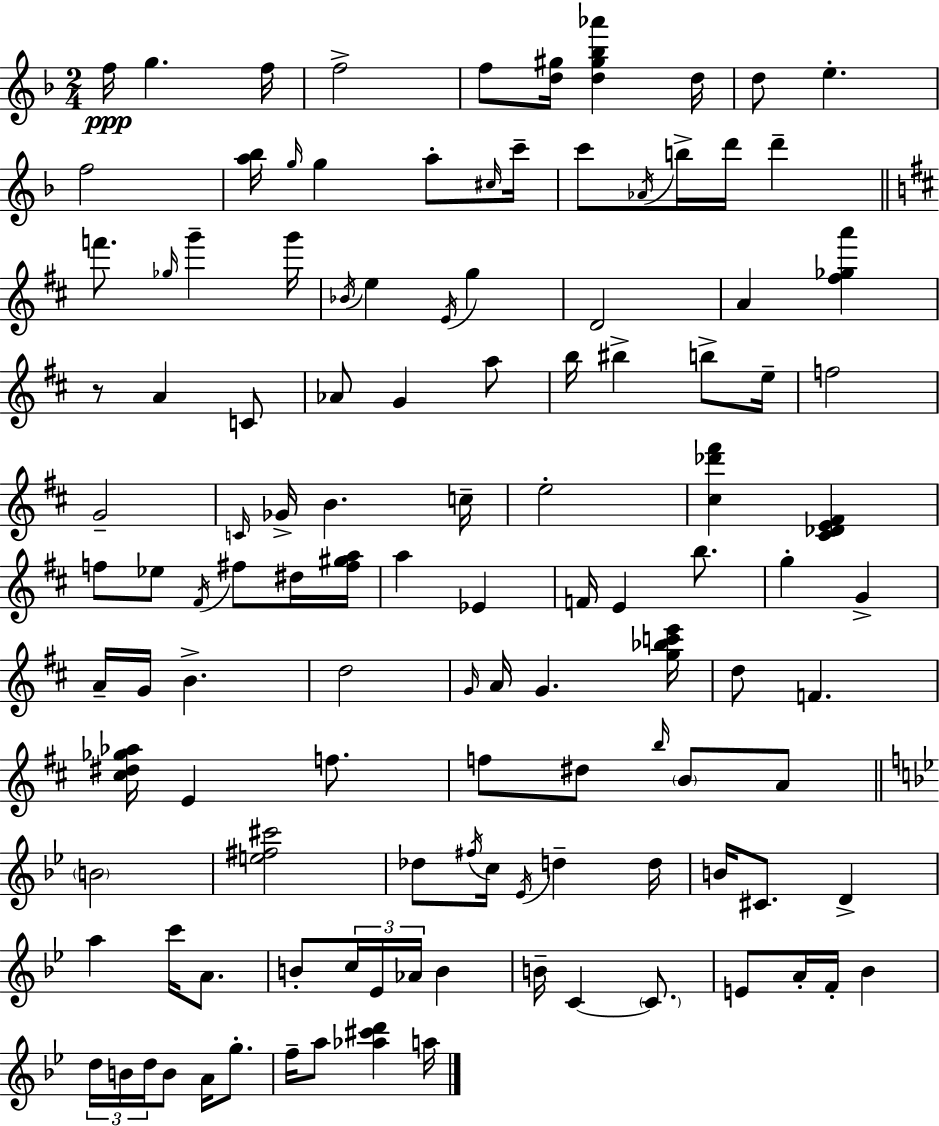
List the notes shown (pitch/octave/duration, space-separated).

F5/s G5/q. F5/s F5/h F5/e [D5,G#5]/s [D5,G#5,Bb5,Ab6]/q D5/s D5/e E5/q. F5/h [A5,Bb5]/s {G5/s} G5/q A5/e {C#5/s} C6/s C6/e {Ab4/s} B5/s D6/s D6/q F6/e. {Gb5/s} G6/q G6/s {Bb4/s} E5/q {E4/s} G5/q D4/h A4/q [F#5,Gb5,A6]/q R/e A4/q C4/e Ab4/e G4/q A5/e B5/s B#5/q B5/e E5/s F5/h G4/h {C4/s} Gb4/s B4/q. C5/s E5/h [C#5,Db6,F#6]/q [C#4,Db4,E4,F#4]/q F5/e Eb5/e {F#4/s} F#5/e D#5/s [F#5,G#5,A5]/s A5/q Eb4/q F4/s E4/q B5/e. G5/q G4/q A4/s G4/s B4/q. D5/h {G4/s} A4/s G4/q. [G5,Bb5,C6,E6]/s D5/e F4/q. [C#5,D#5,Gb5,Ab5]/s E4/q F5/e. F5/e D#5/e {B5/s} B4/e A4/e B4/h [E5,F#5,C#6]/h Db5/e {F#5/s} C5/s {Eb4/s} D5/q D5/s B4/s C#4/e. D4/q A5/q C6/s A4/e. B4/e 3(C5/s Eb4/s Ab4/s) B4/q B4/s C4/q C4/e. E4/e A4/s F4/s Bb4/q 3(D5/s B4/s D5/s) B4/e A4/s G5/e. F5/s A5/e [Ab5,C#6,D6]/q A5/s